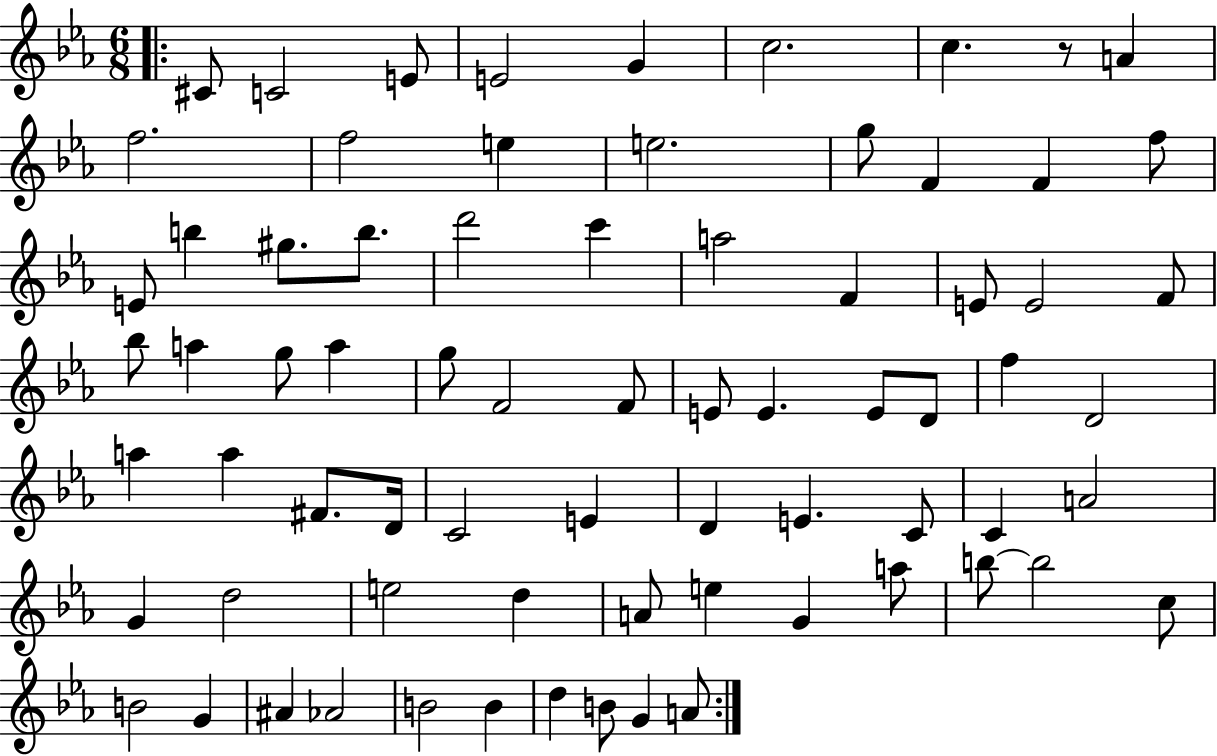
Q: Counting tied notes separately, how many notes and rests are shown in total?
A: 73